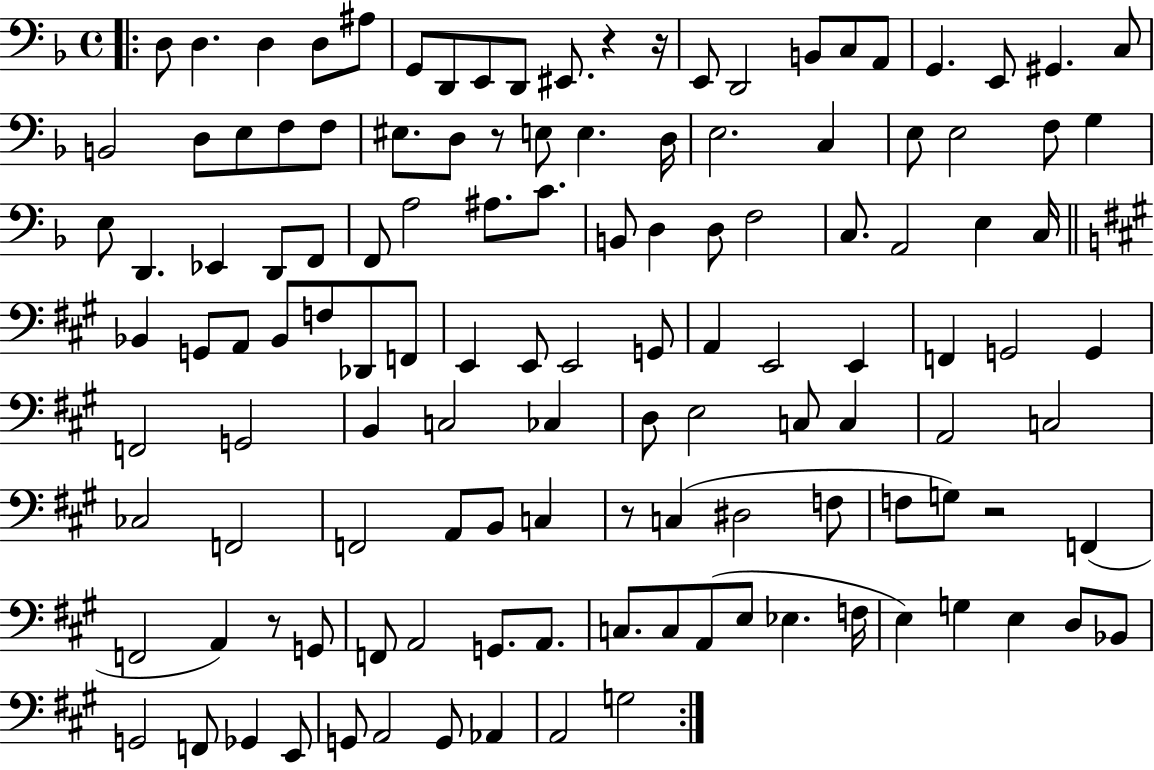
{
  \clef bass
  \time 4/4
  \defaultTimeSignature
  \key f \major
  \repeat volta 2 { \bar ".|:" d8 d4. d4 d8 ais8 | g,8 d,8 e,8 d,8 eis,8. r4 r16 | e,8 d,2 b,8 c8 a,8 | g,4. e,8 gis,4. c8 | \break b,2 d8 e8 f8 f8 | eis8. d8 r8 e8 e4. d16 | e2. c4 | e8 e2 f8 g4 | \break e8 d,4. ees,4 d,8 f,8 | f,8 a2 ais8. c'8. | b,8 d4 d8 f2 | c8. a,2 e4 c16 | \break \bar "||" \break \key a \major bes,4 g,8 a,8 bes,8 f8 des,8 f,8 | e,4 e,8 e,2 g,8 | a,4 e,2 e,4 | f,4 g,2 g,4 | \break f,2 g,2 | b,4 c2 ces4 | d8 e2 c8 c4 | a,2 c2 | \break ces2 f,2 | f,2 a,8 b,8 c4 | r8 c4( dis2 f8 | f8 g8) r2 f,4( | \break f,2 a,4) r8 g,8 | f,8 a,2 g,8. a,8. | c8. c8 a,8( e8 ees4. f16 | e4) g4 e4 d8 bes,8 | \break g,2 f,8 ges,4 e,8 | g,8 a,2 g,8 aes,4 | a,2 g2 | }
}